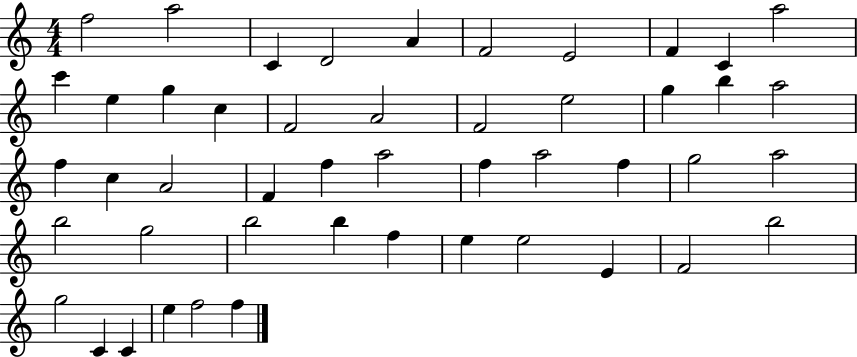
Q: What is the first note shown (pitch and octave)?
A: F5